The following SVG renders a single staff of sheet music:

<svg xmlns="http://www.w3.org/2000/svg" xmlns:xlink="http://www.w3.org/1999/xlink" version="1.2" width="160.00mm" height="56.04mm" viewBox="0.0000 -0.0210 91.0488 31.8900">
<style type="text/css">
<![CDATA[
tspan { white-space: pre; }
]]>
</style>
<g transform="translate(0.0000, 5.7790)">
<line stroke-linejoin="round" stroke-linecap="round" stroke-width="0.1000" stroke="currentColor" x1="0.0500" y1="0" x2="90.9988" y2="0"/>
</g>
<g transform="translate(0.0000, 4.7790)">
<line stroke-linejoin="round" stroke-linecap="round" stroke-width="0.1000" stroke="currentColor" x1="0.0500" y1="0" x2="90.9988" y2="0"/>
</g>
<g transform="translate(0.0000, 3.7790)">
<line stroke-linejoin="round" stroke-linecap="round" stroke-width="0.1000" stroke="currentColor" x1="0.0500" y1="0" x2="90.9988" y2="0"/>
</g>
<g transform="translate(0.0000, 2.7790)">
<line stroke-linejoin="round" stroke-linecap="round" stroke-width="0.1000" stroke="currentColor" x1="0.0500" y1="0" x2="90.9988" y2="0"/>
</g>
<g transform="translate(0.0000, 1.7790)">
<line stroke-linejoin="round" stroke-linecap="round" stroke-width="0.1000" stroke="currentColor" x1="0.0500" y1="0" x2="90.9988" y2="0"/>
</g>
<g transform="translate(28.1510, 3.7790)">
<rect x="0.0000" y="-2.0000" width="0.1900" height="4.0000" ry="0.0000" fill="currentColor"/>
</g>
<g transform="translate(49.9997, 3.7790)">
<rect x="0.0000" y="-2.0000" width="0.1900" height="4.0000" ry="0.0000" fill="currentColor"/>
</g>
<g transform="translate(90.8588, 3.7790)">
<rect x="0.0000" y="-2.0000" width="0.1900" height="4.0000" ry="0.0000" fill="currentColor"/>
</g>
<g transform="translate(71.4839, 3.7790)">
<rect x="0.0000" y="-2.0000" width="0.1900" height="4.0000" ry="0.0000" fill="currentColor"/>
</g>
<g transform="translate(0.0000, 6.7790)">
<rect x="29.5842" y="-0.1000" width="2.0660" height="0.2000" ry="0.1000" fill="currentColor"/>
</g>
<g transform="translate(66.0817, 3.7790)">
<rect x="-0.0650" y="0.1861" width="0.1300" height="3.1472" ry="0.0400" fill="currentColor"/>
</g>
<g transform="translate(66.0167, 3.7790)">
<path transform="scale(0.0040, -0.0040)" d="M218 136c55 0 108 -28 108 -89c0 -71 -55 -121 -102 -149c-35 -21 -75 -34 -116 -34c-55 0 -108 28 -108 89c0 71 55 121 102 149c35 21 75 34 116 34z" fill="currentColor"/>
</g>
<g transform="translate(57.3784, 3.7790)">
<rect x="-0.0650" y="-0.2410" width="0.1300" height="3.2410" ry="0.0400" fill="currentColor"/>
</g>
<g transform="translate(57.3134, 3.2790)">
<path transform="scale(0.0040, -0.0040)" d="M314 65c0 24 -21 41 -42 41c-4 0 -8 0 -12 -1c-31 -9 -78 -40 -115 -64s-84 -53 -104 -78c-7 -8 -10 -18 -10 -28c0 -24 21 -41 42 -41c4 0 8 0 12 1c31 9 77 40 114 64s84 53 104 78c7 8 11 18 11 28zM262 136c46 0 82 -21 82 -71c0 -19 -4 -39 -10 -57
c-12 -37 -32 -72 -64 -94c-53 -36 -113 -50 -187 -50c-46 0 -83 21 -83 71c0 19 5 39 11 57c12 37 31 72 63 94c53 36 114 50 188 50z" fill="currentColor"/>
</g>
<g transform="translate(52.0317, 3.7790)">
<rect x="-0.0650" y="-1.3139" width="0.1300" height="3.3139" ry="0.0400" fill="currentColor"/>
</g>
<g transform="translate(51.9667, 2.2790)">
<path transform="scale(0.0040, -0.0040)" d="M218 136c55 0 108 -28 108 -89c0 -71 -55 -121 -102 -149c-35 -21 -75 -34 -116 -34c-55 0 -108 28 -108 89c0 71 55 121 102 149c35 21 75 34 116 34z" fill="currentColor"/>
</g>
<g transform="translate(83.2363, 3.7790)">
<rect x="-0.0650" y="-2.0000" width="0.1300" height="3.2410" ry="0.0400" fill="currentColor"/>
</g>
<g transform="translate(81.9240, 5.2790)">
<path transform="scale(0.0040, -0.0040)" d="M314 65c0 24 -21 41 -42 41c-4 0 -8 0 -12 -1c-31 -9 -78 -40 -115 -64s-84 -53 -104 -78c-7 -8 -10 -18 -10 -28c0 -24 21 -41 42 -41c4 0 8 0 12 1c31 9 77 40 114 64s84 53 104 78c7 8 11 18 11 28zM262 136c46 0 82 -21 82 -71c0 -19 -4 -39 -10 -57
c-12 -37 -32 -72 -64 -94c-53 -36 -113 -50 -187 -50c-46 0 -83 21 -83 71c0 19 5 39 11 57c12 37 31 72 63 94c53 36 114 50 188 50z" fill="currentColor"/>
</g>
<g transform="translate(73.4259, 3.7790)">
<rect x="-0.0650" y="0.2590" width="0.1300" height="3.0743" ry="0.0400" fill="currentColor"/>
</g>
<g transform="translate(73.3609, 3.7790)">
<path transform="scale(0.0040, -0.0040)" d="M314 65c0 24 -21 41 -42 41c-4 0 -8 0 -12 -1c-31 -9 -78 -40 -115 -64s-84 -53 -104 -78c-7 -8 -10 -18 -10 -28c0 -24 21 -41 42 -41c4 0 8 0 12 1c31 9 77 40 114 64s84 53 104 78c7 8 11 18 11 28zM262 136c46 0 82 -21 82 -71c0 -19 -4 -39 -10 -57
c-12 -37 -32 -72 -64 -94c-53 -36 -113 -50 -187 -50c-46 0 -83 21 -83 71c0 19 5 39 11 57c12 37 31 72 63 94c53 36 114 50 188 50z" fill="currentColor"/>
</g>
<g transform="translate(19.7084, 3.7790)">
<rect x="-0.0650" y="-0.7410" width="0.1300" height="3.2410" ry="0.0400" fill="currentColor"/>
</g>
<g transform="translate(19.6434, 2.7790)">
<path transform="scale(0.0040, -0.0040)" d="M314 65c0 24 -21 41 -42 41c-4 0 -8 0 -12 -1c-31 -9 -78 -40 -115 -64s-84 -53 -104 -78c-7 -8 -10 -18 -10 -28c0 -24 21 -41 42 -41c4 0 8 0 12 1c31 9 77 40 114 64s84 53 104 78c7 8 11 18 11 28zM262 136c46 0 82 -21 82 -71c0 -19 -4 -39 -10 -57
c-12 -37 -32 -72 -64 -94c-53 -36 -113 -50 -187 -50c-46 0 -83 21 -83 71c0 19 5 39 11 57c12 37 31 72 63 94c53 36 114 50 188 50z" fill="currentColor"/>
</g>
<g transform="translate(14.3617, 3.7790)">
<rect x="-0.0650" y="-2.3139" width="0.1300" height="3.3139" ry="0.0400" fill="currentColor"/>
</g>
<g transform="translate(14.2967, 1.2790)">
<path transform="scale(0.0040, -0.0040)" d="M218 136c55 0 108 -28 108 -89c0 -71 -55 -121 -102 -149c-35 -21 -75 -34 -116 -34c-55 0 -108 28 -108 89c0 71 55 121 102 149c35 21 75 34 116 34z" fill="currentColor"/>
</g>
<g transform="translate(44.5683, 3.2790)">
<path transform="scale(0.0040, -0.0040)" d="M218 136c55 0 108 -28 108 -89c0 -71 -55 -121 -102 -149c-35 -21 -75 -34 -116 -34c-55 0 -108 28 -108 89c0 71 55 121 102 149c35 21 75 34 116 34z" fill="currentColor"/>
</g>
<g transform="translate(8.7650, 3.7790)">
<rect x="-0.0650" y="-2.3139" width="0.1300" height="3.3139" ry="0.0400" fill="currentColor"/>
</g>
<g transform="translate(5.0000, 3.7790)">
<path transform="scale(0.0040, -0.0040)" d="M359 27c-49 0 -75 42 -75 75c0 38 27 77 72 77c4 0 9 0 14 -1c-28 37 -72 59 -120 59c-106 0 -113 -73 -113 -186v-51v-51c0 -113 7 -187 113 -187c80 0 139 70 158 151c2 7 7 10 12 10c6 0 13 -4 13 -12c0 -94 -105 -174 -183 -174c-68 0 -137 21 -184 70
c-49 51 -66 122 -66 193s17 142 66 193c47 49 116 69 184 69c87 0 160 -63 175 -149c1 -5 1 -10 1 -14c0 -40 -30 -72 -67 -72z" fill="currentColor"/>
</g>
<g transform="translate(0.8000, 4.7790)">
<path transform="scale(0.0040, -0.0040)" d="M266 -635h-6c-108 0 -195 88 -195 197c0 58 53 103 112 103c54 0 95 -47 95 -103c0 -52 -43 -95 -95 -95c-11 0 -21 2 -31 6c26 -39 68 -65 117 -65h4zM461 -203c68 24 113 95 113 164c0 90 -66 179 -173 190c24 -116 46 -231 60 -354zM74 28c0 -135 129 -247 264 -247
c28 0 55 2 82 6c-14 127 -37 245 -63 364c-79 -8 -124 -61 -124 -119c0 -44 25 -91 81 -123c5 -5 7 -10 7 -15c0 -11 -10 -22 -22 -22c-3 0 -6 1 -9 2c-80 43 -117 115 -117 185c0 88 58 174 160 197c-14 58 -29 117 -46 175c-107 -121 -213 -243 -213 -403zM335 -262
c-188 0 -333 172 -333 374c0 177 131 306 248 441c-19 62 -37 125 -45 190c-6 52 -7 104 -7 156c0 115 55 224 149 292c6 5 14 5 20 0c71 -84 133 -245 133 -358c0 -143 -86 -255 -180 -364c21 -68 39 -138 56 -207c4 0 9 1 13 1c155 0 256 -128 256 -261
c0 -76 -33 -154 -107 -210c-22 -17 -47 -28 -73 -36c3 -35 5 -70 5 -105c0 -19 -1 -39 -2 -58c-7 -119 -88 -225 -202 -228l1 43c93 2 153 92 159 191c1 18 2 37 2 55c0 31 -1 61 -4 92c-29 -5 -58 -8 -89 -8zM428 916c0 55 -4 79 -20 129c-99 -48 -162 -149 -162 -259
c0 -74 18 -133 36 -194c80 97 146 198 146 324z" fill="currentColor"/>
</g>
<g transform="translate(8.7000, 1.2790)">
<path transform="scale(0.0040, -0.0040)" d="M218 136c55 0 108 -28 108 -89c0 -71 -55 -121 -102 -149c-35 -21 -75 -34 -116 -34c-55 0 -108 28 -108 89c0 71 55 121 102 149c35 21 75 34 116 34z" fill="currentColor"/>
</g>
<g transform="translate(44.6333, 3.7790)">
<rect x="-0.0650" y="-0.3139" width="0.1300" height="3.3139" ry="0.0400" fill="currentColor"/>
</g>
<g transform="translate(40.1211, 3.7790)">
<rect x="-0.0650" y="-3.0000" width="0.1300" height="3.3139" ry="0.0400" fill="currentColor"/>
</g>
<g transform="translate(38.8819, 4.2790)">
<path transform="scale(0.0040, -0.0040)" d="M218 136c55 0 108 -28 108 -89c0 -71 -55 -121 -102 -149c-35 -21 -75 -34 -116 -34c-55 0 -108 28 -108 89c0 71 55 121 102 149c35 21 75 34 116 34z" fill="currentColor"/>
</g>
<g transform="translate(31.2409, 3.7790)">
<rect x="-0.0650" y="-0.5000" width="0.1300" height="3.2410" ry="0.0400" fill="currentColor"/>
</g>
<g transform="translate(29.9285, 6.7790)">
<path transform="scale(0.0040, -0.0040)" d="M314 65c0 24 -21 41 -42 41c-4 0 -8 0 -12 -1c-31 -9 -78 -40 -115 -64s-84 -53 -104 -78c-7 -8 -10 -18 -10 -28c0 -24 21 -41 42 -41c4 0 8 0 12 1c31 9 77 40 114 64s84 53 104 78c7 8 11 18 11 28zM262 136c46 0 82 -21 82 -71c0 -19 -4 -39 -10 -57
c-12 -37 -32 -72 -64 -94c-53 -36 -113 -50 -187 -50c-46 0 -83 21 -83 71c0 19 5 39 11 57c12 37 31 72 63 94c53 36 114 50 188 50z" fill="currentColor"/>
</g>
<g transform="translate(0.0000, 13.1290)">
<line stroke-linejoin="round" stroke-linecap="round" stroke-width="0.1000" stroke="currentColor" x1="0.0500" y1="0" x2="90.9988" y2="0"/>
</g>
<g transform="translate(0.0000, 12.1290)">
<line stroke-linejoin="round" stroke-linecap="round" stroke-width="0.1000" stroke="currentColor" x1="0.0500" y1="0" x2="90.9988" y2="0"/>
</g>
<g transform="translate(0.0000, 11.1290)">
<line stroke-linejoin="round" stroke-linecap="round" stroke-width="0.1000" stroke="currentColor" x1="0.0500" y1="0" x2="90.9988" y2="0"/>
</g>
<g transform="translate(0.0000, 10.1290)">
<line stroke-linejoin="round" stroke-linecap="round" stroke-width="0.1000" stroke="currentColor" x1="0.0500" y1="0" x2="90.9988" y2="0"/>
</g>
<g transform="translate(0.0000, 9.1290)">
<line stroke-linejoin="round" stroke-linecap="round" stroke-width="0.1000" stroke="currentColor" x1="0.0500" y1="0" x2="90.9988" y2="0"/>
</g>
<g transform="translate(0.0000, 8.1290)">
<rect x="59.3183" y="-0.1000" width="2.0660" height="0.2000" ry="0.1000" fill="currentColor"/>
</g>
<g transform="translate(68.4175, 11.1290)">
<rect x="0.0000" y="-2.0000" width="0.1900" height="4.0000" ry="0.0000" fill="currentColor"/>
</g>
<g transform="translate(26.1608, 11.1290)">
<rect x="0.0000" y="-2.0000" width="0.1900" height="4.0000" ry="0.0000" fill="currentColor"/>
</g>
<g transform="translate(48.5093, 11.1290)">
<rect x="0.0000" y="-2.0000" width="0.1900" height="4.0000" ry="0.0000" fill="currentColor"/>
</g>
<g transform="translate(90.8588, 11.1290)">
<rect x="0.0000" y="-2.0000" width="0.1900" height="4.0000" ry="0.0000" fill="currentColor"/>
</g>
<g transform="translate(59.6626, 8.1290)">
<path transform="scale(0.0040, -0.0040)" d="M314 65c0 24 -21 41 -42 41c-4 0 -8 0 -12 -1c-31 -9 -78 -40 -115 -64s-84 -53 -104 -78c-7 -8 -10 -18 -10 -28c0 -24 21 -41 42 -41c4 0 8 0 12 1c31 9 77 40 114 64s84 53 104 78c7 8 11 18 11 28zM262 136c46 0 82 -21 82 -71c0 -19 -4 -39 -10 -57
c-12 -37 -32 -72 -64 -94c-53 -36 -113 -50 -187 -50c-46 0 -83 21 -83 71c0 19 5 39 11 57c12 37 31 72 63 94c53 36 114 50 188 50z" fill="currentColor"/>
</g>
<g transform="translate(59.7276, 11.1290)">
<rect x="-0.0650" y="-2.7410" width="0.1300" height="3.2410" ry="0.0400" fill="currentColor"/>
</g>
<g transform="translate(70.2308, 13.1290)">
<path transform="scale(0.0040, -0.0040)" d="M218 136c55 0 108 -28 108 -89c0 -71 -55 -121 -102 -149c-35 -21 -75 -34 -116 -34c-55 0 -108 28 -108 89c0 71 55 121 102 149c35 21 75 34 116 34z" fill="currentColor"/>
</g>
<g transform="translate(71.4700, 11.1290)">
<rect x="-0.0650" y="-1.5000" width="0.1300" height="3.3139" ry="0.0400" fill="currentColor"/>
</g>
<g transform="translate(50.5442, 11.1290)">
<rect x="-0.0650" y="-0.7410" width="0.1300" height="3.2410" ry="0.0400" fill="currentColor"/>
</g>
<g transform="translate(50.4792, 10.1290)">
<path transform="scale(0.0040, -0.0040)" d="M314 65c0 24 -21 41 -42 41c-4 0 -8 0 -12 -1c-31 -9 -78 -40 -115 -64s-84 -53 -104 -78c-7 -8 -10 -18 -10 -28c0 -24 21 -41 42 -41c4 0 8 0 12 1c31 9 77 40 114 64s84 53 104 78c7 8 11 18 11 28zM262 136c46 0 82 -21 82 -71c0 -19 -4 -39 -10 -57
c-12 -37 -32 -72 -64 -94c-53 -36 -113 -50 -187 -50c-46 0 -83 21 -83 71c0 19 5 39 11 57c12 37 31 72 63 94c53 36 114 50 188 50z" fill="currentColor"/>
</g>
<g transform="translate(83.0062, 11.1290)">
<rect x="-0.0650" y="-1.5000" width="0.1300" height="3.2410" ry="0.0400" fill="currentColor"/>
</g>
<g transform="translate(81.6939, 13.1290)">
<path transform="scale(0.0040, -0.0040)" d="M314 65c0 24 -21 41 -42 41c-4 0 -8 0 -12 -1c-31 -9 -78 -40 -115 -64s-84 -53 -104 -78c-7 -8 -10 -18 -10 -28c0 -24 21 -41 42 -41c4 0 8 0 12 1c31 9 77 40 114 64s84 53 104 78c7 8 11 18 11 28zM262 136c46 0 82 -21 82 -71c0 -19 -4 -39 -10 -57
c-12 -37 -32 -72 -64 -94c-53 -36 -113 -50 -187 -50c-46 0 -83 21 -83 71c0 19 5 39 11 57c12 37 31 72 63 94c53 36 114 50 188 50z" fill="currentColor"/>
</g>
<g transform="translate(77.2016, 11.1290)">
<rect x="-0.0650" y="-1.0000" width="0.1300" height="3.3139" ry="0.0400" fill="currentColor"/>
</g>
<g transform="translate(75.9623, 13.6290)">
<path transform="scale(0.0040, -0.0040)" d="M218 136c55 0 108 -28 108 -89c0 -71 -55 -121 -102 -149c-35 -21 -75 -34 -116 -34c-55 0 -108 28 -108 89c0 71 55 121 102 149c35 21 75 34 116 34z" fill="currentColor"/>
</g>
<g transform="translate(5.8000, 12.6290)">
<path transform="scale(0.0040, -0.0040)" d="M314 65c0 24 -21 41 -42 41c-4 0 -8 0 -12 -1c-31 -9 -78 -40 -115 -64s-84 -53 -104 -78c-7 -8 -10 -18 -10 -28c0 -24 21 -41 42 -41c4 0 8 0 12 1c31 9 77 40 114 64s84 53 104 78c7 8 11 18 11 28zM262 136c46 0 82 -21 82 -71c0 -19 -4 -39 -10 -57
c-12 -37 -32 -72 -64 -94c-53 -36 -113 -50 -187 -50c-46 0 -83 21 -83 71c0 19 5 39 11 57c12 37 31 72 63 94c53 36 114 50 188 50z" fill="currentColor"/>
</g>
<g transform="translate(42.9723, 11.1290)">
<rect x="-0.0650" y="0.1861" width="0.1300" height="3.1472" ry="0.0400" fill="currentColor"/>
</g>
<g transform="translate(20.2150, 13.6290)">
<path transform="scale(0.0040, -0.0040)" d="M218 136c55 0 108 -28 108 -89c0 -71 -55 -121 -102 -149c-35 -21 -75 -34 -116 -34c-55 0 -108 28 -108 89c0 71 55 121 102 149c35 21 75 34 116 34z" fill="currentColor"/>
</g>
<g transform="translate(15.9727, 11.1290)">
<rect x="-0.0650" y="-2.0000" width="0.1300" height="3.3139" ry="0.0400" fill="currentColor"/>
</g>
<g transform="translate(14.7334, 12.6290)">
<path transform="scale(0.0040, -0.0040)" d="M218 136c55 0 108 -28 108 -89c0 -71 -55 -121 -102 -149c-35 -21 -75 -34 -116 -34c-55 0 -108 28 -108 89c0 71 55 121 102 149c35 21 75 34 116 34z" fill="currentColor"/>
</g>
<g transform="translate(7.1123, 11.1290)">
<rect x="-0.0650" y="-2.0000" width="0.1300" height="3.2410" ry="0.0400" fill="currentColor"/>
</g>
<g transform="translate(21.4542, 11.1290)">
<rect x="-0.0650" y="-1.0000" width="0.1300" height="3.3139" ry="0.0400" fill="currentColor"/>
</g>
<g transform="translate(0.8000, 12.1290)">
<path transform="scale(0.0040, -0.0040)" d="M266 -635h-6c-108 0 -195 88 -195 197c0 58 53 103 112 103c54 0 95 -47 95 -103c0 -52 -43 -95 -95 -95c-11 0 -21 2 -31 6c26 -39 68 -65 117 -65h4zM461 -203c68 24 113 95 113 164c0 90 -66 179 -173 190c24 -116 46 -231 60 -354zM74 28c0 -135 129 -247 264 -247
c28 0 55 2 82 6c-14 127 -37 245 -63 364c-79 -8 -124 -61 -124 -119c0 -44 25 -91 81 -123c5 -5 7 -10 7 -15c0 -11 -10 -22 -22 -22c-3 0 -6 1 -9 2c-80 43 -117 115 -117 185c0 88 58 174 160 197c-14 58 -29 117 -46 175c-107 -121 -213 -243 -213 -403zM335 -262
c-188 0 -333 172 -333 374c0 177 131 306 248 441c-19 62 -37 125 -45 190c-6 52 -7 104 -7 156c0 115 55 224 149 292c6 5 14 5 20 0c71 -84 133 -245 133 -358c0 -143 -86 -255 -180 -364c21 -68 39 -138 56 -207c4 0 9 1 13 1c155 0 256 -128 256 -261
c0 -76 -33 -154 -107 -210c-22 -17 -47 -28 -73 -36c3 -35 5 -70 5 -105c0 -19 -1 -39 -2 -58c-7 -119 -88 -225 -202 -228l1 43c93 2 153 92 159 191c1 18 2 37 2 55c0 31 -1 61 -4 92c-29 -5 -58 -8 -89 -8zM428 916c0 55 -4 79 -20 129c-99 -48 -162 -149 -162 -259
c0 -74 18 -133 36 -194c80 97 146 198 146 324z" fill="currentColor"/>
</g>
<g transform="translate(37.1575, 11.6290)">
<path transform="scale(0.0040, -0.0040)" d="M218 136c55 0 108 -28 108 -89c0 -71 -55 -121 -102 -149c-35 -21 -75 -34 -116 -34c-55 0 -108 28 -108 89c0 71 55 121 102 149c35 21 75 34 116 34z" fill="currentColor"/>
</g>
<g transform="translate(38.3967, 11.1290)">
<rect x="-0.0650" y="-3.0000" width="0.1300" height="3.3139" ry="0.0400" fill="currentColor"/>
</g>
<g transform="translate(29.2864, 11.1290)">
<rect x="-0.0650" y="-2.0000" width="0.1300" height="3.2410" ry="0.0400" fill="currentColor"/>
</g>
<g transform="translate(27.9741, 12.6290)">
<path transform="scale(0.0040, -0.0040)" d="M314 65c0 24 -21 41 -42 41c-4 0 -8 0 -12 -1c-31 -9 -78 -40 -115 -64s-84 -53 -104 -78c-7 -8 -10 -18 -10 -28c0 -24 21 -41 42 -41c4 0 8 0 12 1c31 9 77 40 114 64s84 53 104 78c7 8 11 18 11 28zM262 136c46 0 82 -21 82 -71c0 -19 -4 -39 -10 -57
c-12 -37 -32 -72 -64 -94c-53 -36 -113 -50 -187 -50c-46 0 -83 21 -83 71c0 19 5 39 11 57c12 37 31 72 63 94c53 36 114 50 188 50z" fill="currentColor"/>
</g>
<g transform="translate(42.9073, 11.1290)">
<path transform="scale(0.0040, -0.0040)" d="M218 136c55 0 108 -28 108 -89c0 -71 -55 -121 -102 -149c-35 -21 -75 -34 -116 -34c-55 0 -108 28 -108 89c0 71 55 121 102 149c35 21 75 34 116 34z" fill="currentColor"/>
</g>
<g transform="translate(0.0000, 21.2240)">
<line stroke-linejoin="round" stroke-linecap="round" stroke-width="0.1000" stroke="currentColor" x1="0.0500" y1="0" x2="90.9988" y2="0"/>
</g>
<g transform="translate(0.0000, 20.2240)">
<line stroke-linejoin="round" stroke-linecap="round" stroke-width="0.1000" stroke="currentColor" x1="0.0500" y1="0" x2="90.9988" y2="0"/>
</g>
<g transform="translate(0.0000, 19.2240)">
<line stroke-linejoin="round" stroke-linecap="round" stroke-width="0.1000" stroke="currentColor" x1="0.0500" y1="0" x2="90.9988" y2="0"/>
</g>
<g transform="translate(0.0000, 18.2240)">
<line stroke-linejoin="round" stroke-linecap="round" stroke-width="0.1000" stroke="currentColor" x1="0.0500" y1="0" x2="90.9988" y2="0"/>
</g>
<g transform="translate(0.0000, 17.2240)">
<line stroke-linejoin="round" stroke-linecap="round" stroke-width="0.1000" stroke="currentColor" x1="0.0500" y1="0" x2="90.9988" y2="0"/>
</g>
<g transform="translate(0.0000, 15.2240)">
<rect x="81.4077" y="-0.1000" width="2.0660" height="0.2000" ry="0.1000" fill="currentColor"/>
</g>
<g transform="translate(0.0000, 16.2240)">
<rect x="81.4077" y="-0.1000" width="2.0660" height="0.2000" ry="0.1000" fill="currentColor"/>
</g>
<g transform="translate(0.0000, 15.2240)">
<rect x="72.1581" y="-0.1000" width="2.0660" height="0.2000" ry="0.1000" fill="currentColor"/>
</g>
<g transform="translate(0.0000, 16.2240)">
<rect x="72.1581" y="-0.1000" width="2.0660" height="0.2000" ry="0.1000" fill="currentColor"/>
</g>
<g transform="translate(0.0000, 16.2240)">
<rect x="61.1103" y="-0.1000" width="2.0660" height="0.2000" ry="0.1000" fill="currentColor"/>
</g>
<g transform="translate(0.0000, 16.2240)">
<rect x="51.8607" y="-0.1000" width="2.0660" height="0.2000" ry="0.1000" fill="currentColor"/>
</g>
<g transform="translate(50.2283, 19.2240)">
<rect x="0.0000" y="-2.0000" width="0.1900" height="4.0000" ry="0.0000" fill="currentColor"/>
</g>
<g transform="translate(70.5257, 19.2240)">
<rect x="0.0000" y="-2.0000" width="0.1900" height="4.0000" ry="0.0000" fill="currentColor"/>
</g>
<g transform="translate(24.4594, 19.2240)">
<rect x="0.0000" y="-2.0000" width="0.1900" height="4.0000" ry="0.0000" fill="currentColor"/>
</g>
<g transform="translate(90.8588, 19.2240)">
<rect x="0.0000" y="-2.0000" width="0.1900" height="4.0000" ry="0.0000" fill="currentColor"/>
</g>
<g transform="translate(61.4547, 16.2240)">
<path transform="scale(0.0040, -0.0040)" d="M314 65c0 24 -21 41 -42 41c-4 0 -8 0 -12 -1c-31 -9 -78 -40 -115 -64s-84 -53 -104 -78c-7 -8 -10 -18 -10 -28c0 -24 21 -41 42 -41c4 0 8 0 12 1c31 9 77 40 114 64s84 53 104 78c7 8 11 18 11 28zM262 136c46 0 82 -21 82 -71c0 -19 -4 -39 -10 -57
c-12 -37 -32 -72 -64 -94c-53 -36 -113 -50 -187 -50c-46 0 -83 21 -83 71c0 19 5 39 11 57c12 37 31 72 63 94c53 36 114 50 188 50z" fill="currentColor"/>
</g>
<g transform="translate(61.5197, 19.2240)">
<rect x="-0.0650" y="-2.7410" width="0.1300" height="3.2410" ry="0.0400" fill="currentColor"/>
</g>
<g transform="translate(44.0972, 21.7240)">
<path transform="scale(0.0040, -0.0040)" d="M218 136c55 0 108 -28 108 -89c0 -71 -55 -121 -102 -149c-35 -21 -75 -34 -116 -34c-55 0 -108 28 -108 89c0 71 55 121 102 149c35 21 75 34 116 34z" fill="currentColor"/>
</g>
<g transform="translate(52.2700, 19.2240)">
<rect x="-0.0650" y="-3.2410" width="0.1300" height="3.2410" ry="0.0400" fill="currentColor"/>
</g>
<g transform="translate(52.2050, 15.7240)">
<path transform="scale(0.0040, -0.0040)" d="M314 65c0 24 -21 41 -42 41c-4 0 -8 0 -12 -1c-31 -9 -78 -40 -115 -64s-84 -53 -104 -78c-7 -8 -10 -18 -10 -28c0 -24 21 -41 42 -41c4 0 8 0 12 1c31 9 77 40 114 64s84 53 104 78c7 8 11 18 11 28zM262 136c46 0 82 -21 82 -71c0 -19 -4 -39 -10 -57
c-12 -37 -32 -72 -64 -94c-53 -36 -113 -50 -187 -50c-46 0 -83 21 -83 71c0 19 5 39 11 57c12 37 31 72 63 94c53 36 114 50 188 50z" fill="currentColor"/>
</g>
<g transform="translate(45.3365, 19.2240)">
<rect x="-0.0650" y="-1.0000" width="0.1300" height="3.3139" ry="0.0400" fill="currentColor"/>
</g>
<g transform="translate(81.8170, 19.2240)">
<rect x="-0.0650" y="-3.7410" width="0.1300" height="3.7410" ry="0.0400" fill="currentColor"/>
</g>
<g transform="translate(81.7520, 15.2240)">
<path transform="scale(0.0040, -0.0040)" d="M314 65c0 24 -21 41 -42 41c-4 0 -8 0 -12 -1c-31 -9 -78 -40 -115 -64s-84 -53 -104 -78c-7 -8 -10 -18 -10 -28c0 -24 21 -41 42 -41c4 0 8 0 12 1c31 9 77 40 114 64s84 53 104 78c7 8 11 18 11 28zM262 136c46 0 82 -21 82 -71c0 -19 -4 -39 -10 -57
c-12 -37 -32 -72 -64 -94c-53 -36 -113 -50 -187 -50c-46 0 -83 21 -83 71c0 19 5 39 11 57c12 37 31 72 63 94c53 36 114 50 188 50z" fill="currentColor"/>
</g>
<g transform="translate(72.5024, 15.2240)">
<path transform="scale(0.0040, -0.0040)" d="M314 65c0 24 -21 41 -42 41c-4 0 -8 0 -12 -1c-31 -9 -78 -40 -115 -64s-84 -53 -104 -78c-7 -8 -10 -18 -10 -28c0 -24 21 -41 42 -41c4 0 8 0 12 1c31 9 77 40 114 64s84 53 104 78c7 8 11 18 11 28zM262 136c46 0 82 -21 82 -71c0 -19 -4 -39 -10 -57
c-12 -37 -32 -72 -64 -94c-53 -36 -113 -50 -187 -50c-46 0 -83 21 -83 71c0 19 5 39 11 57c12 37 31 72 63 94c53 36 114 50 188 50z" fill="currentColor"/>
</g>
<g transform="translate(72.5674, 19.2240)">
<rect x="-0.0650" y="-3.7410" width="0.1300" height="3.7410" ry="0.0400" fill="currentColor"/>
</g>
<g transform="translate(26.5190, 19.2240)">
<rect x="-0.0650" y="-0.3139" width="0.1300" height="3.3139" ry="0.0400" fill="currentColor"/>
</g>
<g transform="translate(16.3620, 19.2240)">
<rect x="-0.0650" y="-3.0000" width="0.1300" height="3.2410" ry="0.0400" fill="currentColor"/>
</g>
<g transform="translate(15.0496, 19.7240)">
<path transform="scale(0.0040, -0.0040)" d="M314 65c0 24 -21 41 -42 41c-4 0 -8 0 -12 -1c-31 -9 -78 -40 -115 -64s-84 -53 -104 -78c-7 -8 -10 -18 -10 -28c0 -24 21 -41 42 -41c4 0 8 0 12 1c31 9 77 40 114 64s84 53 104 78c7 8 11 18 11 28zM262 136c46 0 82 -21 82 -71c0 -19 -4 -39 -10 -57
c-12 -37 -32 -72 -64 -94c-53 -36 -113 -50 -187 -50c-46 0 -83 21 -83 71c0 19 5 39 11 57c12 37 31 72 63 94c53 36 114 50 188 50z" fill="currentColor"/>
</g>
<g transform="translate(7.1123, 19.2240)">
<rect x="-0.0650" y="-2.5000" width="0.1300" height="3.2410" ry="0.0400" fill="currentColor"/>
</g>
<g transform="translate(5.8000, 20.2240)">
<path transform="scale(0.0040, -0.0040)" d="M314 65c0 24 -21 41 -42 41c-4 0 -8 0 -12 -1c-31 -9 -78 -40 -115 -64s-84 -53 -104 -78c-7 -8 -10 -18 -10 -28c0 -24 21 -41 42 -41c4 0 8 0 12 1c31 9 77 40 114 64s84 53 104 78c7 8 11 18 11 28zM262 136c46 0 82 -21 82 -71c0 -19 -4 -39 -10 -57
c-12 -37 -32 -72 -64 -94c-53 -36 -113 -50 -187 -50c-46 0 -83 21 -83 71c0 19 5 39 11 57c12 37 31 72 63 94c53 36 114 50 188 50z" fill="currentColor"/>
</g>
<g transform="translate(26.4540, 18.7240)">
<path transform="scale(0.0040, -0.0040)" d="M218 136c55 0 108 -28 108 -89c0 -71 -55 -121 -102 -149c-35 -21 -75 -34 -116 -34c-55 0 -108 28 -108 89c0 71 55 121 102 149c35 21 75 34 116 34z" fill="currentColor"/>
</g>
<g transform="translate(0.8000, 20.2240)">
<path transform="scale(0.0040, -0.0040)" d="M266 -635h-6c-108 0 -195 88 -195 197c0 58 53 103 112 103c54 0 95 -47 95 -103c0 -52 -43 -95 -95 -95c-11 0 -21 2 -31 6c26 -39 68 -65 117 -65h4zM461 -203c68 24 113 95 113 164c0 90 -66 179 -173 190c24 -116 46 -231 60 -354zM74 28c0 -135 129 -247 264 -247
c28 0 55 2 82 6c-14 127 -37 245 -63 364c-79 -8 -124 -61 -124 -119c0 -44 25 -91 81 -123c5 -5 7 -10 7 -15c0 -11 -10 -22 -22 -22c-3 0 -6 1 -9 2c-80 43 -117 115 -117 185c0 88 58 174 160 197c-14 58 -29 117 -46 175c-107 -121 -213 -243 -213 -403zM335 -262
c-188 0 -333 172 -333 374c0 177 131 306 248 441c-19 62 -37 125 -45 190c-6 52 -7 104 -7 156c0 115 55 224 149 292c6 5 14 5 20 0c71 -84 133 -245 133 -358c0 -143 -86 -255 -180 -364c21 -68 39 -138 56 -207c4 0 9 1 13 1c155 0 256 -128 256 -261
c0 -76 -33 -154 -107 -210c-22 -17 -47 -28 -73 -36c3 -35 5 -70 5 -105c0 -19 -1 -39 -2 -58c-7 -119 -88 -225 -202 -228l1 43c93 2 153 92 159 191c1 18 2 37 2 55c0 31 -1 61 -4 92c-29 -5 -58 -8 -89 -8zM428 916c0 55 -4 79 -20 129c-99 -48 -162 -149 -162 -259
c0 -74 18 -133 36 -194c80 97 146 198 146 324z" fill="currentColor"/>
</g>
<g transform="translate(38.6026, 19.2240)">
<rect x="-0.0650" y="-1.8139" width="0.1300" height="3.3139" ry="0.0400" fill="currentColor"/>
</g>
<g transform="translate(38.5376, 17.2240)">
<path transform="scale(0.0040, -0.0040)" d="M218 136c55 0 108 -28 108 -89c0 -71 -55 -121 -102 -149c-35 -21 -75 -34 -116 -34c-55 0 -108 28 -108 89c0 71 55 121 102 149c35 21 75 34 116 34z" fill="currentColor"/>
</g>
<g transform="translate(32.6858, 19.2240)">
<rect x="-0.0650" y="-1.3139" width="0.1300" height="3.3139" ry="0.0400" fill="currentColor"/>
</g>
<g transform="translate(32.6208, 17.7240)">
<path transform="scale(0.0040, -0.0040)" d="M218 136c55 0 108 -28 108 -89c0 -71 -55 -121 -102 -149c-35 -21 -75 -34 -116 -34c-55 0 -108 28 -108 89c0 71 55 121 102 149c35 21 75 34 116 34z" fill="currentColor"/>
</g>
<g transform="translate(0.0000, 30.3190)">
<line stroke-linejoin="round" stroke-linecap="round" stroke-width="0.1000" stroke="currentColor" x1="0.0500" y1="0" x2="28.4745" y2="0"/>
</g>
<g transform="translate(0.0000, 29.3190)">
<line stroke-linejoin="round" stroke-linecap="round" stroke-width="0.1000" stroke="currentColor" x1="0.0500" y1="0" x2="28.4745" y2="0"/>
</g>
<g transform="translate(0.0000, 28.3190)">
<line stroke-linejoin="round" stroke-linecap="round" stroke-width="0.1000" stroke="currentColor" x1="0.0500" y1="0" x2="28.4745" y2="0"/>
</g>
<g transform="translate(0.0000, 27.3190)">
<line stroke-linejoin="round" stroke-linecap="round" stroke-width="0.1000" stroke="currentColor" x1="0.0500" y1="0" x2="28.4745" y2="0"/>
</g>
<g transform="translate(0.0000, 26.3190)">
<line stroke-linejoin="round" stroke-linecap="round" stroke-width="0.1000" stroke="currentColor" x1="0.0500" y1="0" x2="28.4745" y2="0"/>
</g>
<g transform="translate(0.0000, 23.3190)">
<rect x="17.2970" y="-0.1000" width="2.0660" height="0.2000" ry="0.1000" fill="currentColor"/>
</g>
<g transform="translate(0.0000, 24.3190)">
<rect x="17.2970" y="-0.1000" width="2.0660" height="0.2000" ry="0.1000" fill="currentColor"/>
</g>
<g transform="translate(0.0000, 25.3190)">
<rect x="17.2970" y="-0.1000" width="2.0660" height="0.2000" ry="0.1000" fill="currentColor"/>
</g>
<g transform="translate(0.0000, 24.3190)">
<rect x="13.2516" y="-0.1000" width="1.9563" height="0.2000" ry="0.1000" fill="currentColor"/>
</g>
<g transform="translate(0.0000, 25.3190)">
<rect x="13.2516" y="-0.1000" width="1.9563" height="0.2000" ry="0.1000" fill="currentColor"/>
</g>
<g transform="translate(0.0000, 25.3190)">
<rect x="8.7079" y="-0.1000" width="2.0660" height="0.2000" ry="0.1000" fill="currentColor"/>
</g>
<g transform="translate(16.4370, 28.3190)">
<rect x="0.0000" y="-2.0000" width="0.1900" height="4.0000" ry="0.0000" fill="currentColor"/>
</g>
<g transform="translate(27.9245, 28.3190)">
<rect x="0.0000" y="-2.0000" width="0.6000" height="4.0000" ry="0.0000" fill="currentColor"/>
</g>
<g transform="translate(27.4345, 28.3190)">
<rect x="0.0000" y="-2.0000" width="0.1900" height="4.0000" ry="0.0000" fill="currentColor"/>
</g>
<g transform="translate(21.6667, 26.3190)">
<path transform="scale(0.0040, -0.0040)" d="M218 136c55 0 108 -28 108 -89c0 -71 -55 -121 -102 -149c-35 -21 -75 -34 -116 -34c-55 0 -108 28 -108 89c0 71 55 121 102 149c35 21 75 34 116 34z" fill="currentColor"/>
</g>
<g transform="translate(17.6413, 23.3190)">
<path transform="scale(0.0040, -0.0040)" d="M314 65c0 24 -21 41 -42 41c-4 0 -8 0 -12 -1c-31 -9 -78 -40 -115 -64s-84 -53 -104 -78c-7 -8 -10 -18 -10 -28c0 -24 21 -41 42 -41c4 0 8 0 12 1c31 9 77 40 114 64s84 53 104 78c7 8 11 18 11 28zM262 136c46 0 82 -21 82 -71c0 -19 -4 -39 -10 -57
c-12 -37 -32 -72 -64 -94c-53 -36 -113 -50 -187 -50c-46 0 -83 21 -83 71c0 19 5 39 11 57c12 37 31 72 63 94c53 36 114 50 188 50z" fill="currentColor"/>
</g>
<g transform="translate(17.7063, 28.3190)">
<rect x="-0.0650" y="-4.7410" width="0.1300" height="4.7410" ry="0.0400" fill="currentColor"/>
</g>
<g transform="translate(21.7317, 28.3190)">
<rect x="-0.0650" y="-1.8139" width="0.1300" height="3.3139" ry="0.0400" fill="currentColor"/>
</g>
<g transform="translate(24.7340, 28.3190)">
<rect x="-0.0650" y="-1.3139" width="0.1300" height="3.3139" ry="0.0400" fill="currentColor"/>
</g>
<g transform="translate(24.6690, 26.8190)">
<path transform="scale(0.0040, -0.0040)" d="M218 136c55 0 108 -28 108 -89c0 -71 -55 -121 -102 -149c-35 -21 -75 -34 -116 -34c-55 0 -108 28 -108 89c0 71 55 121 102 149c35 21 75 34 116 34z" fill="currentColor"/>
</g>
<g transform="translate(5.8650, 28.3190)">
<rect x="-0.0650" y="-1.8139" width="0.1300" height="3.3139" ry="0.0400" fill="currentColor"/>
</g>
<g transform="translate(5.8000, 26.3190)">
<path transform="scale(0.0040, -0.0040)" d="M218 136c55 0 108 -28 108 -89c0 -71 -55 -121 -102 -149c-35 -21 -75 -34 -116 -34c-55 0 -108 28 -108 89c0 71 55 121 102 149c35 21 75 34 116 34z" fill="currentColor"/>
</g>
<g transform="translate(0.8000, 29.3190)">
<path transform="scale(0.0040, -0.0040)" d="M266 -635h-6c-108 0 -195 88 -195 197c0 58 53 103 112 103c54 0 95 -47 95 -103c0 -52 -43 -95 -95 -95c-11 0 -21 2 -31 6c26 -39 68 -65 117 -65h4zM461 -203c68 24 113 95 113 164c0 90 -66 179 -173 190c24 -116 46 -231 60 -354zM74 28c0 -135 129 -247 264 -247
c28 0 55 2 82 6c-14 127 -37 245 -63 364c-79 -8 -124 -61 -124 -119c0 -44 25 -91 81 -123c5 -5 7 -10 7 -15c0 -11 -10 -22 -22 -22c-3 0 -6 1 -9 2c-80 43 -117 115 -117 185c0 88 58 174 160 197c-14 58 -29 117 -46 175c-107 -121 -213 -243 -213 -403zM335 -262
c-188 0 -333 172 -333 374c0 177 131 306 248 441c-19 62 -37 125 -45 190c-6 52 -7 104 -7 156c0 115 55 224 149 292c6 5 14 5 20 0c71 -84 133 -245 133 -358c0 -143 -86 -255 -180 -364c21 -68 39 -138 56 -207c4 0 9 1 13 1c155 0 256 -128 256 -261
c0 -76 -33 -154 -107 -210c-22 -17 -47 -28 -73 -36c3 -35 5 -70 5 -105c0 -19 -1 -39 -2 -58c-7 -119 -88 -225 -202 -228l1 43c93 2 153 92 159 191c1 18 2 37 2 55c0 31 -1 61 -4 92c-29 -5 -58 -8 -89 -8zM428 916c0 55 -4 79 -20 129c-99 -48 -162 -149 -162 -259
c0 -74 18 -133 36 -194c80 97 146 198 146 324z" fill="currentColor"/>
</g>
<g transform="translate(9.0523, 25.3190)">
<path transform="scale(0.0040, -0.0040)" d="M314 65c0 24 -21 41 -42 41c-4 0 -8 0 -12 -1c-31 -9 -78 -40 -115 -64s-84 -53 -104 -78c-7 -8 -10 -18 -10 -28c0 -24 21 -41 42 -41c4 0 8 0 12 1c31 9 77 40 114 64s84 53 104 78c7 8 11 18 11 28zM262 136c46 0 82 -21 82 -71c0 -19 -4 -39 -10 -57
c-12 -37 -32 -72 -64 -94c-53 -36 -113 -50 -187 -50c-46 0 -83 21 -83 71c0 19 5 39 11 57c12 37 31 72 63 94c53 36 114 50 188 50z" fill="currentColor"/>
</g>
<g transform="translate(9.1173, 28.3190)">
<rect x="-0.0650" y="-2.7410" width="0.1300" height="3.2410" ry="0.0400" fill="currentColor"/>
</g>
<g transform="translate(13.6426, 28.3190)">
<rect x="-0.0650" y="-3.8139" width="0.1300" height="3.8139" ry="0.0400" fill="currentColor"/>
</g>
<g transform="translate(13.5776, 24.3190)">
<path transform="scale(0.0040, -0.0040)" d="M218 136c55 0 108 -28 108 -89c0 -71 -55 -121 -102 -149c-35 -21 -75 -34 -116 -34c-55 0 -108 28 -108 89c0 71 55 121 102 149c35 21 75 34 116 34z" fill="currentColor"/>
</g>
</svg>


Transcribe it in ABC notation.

X:1
T:
M:C
L:1/8
K:C
g2 g2 d4 | C4 A2 c2 | e2 c4 B2 | B4 F4 |
F4 F2 D2 | F4 A2 B2 | d4 a4 | E2 D2 E4 |
G4 A4 | c2 e2 f2 D2 | b4 a4 | c'4 c'4 |
f2 a4 c'2 | e'4 f2 e2 |]